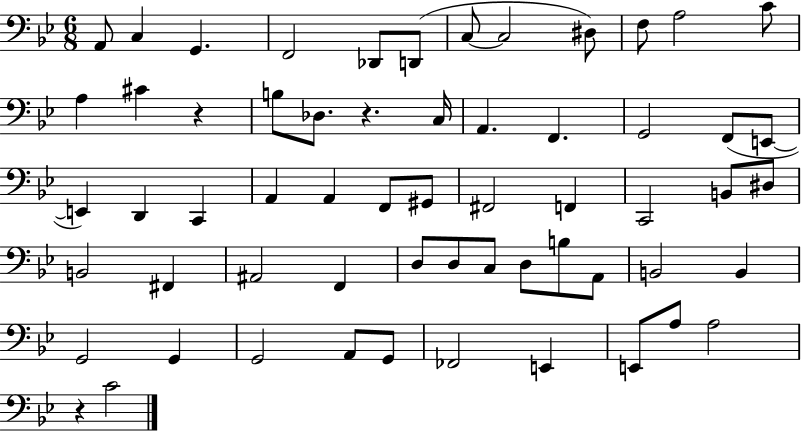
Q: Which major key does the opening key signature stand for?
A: Bb major